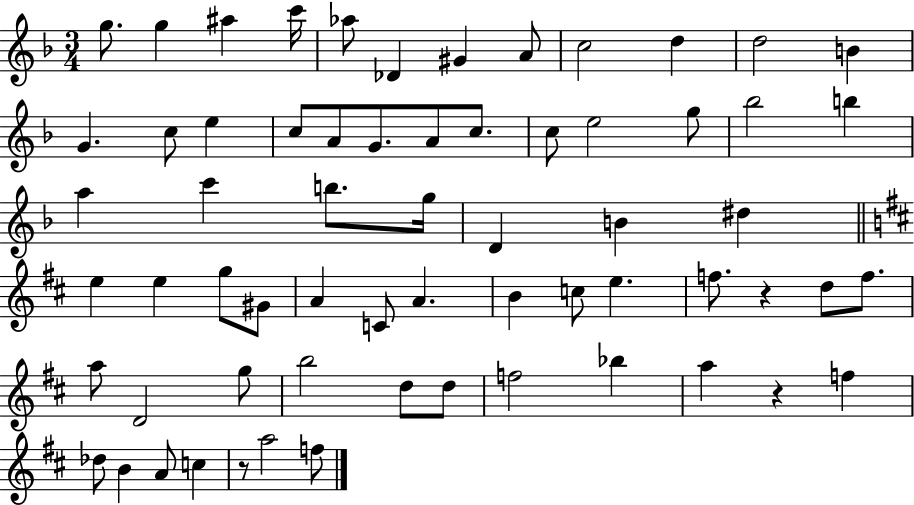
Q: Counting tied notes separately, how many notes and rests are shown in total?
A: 64